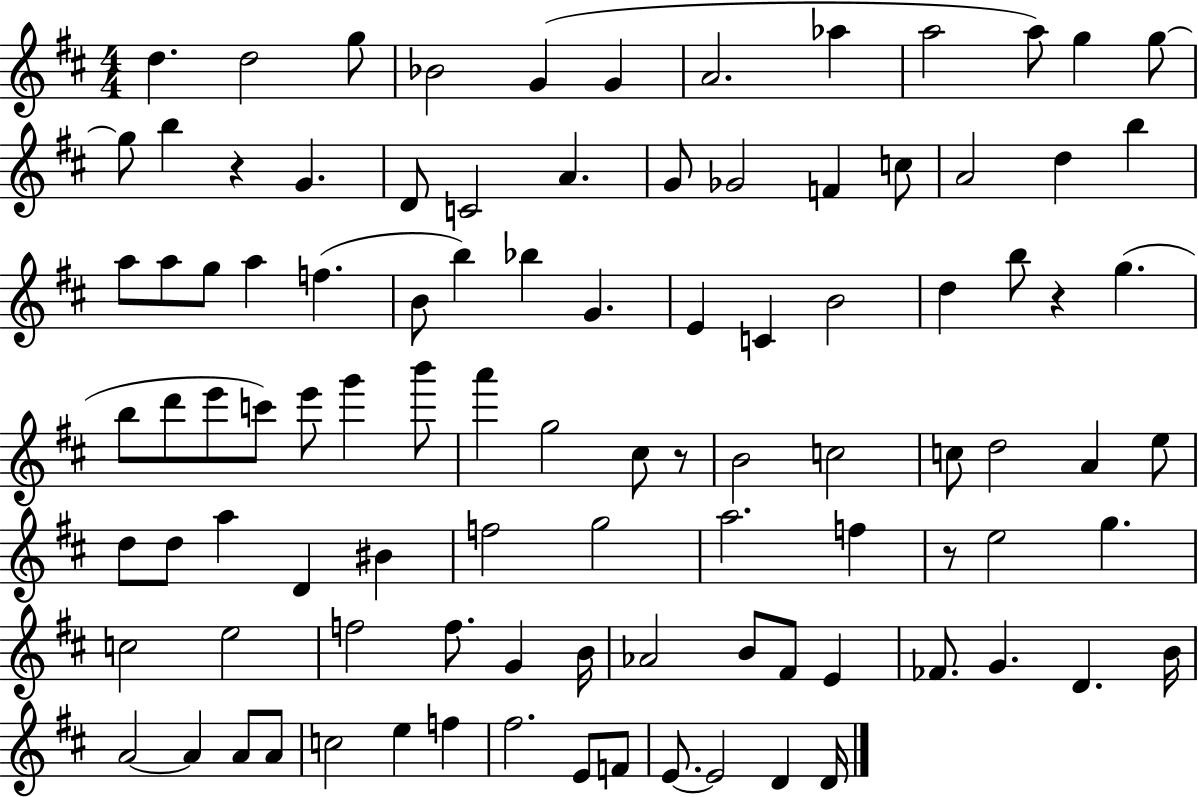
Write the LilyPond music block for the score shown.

{
  \clef treble
  \numericTimeSignature
  \time 4/4
  \key d \major
  d''4. d''2 g''8 | bes'2 g'4( g'4 | a'2. aes''4 | a''2 a''8) g''4 g''8~ | \break g''8 b''4 r4 g'4. | d'8 c'2 a'4. | g'8 ges'2 f'4 c''8 | a'2 d''4 b''4 | \break a''8 a''8 g''8 a''4 f''4.( | b'8 b''4) bes''4 g'4. | e'4 c'4 b'2 | d''4 b''8 r4 g''4.( | \break b''8 d'''8 e'''8 c'''8) e'''8 g'''4 b'''8 | a'''4 g''2 cis''8 r8 | b'2 c''2 | c''8 d''2 a'4 e''8 | \break d''8 d''8 a''4 d'4 bis'4 | f''2 g''2 | a''2. f''4 | r8 e''2 g''4. | \break c''2 e''2 | f''2 f''8. g'4 b'16 | aes'2 b'8 fis'8 e'4 | fes'8. g'4. d'4. b'16 | \break a'2~ a'4 a'8 a'8 | c''2 e''4 f''4 | fis''2. e'8 f'8 | e'8.~ e'2 d'4 d'16 | \break \bar "|."
}